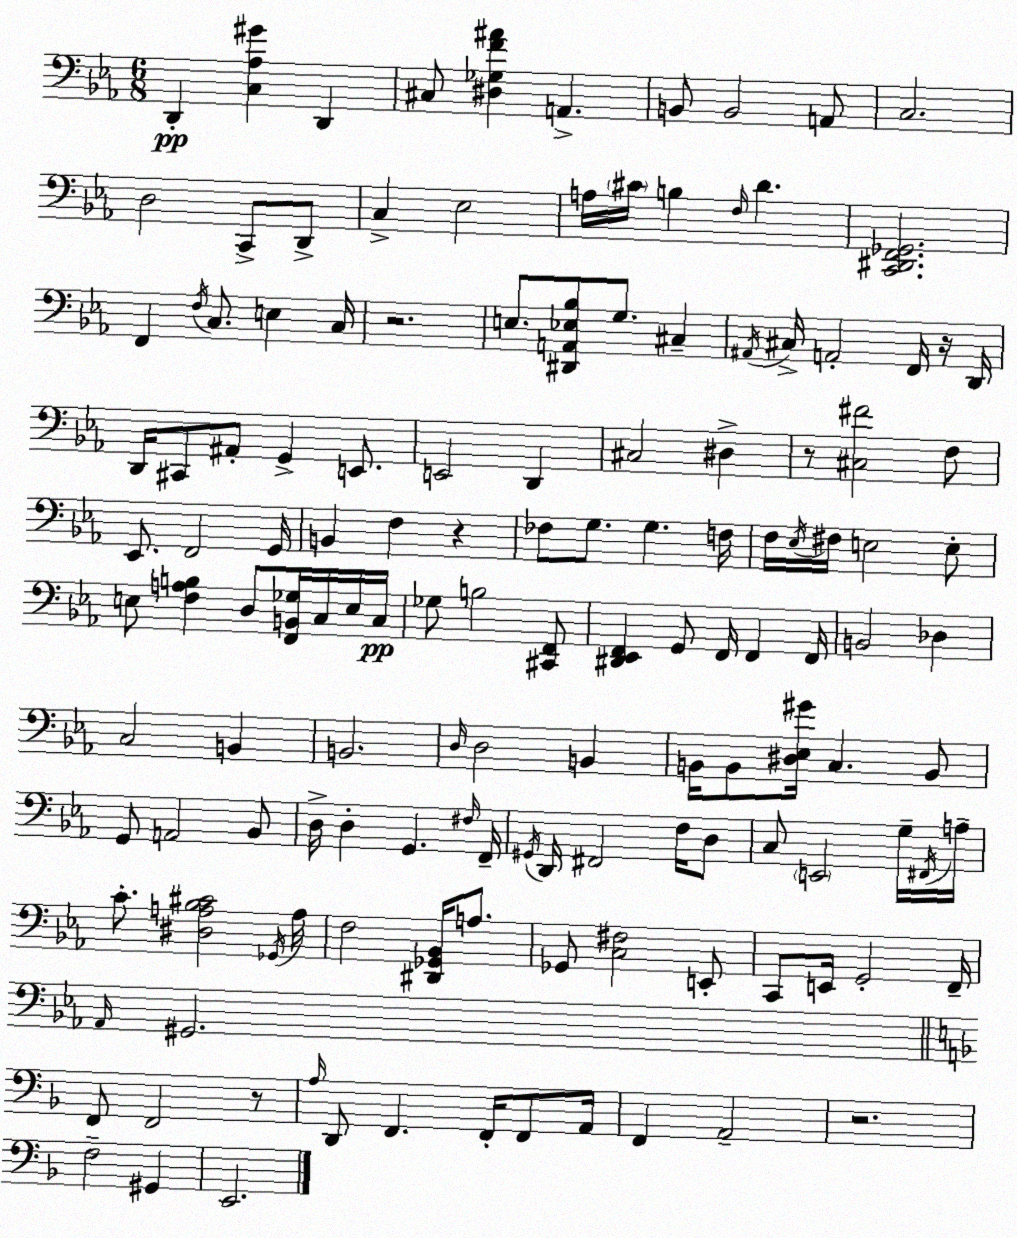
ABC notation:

X:1
T:
M:6/8
L:1/8
K:Cm clef=bass
!pp!.D,,2 [C,A,^G]2 D,,2 | ^C, [^D,_G,F^A]2 !accent!=A,,3 | =B,, =B,,4 =A,, | C,6 |
D,4 !accent!C,, !accent!D,, | !accent!C,2 E,4 | =A,/2 ^C/2 =B,2 {F,/2} D3 | [C,,^D,,F,,_G,,]6 |
F,,2 {/F,/2} C,3/2 =E,2 C,/2 | z6 | =E,3/2 [^D,,=A,,_E,B,] G,3/2 !tenuto!^C,2 | {/^A,,/2} !accent!^C,/2 .=A,,4 F,,/2 z/2 D,,/2 |
D,,/2 ^C,, .^A,, !accent!G,,2 =E,,3/2 | =E,,4 D,,2 | ^C,4 !accent!^D,2 | z [^C,^F]4 =F, |
E,,3/2 F,,4 G,,/2 | =B,,2 F,2 z2 | _F, G,3/2 G,3 =F,/2 | F,/2 {/E,/2} ^F,/2 =E,4 .=E, |
=E, [F,=A,=B,]2 D, [F,,=B,,_G,]/2 C,/2 =E,/2 !pp!C,/2 | _G, =B,4 [^C,,F,,] | [^D,,E,,F,,]2 G,, F,,/2 F,,2 F,,/2 | =B,,4 _D,2 |
C,4 =B,,2 | =B,,6 | {D,/2} D,4 =B,,2 | =B,,/2 =B,, [^D,E,^G]/2 C,3 =B,, |
G,, =A,,4 B,, | !accent!D,/2 .D,2 G,,3 {^F,/2} !tenuto!=F,,/2 | {/^G,,/2} D,,/2 ^F,,4 =F,/2 D, | C, =E,,4 !tenuto!G,/2 {/^F,,/2} !tenuto!=A,/2 |
.C3/2 [^D,=A,B,^C]4 {/_G,,/2} =A,/2 | F,4 [^D,,_G,,B,,]/2 =A,3/2 | _G,, [C,^F,]4 .=E,, | C,, =E,,/2 .G,,4 !tenuto!F,,/2 |
{A,,/2} ^G,,6 ||
K:F clef=bass
F,, F,,4 z | {A,/2} D,, F,,3 .F,,/2 F,, A,,/2 | F,,2 !tenuto!A,,4 | z6 |
!tenuto!F,4 ^G,,2 | E,,6 |]